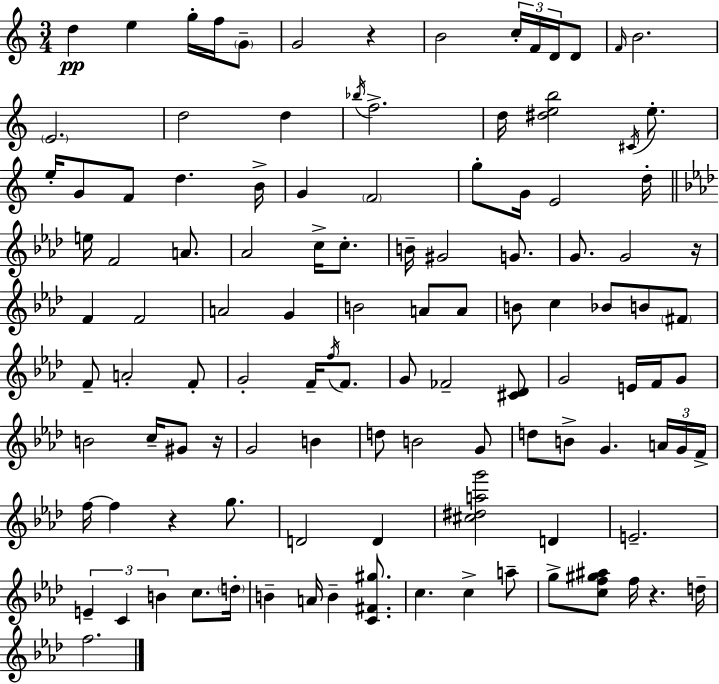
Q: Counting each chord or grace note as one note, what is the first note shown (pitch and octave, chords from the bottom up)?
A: D5